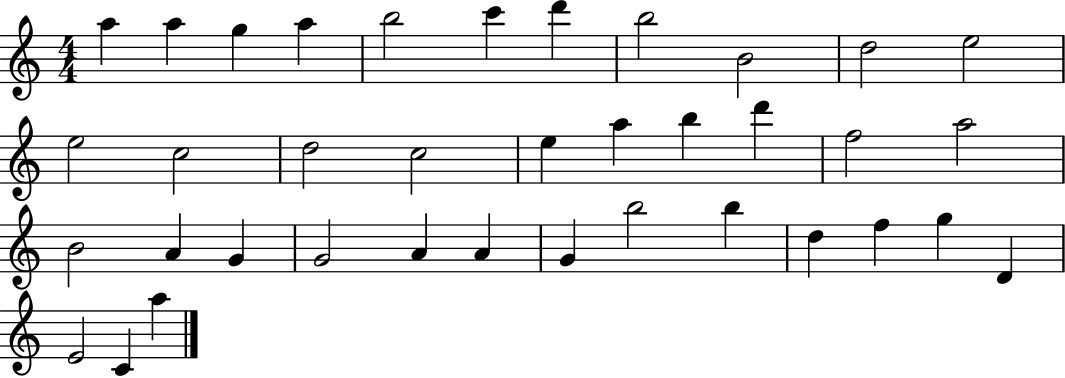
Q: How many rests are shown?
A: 0